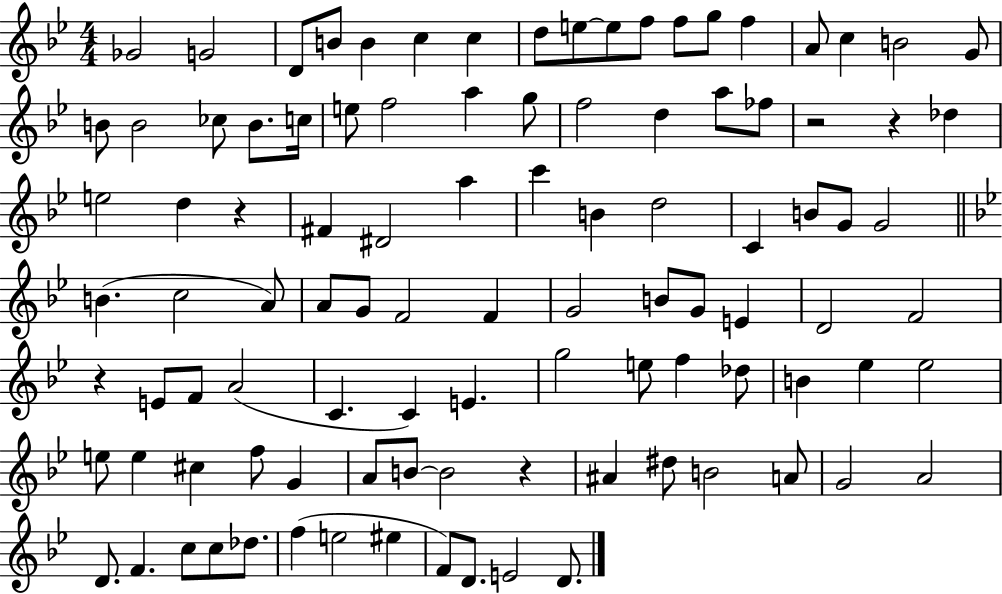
{
  \clef treble
  \numericTimeSignature
  \time 4/4
  \key bes \major
  ges'2 g'2 | d'8 b'8 b'4 c''4 c''4 | d''8 e''8~ e''8 f''8 f''8 g''8 f''4 | a'8 c''4 b'2 g'8 | \break b'8 b'2 ces''8 b'8. c''16 | e''8 f''2 a''4 g''8 | f''2 d''4 a''8 fes''8 | r2 r4 des''4 | \break e''2 d''4 r4 | fis'4 dis'2 a''4 | c'''4 b'4 d''2 | c'4 b'8 g'8 g'2 | \break \bar "||" \break \key bes \major b'4.( c''2 a'8) | a'8 g'8 f'2 f'4 | g'2 b'8 g'8 e'4 | d'2 f'2 | \break r4 e'8 f'8 a'2( | c'4. c'4) e'4. | g''2 e''8 f''4 des''8 | b'4 ees''4 ees''2 | \break e''8 e''4 cis''4 f''8 g'4 | a'8 b'8~ b'2 r4 | ais'4 dis''8 b'2 a'8 | g'2 a'2 | \break d'8. f'4. c''8 c''8 des''8. | f''4( e''2 eis''4 | f'8) d'8. e'2 d'8. | \bar "|."
}